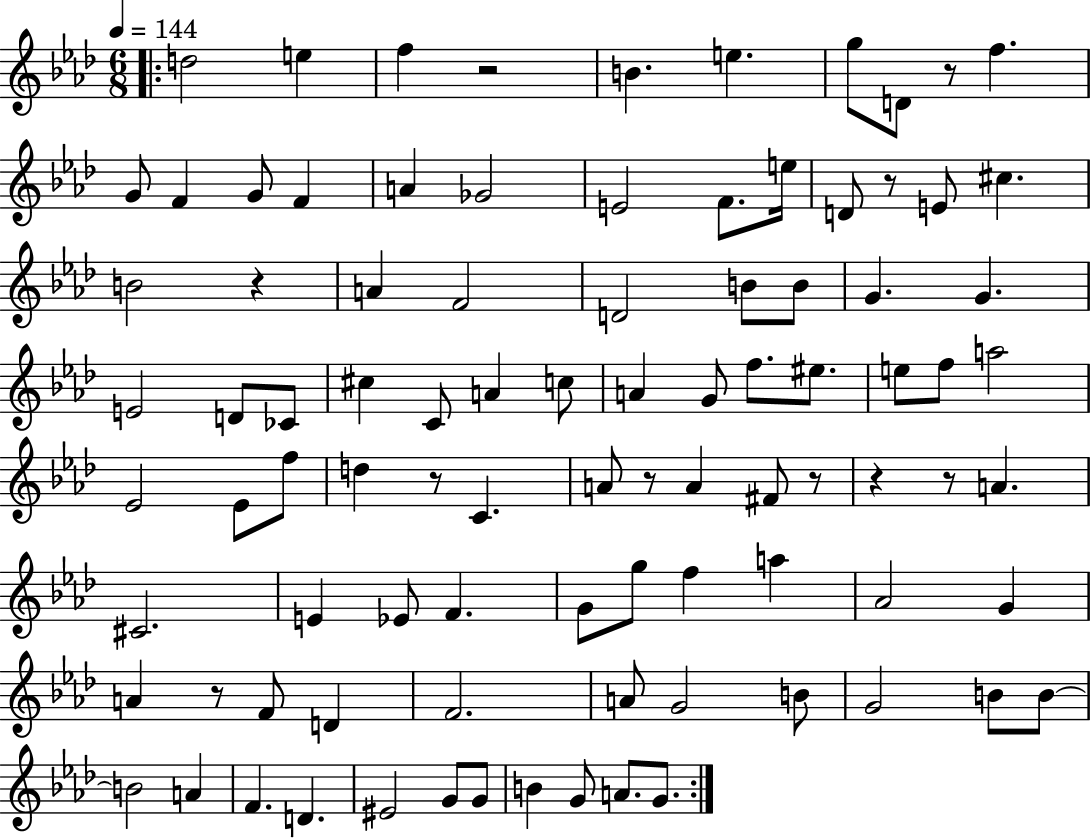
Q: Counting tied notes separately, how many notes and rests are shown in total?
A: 92